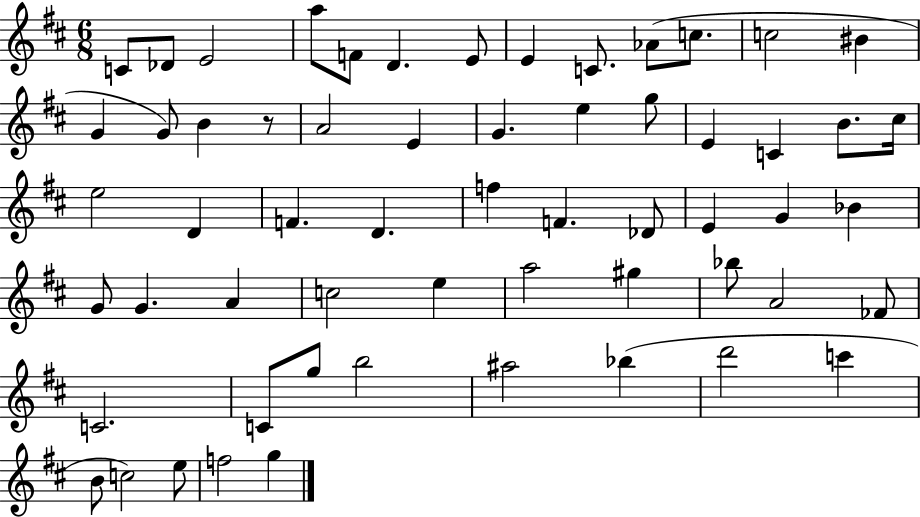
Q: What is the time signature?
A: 6/8